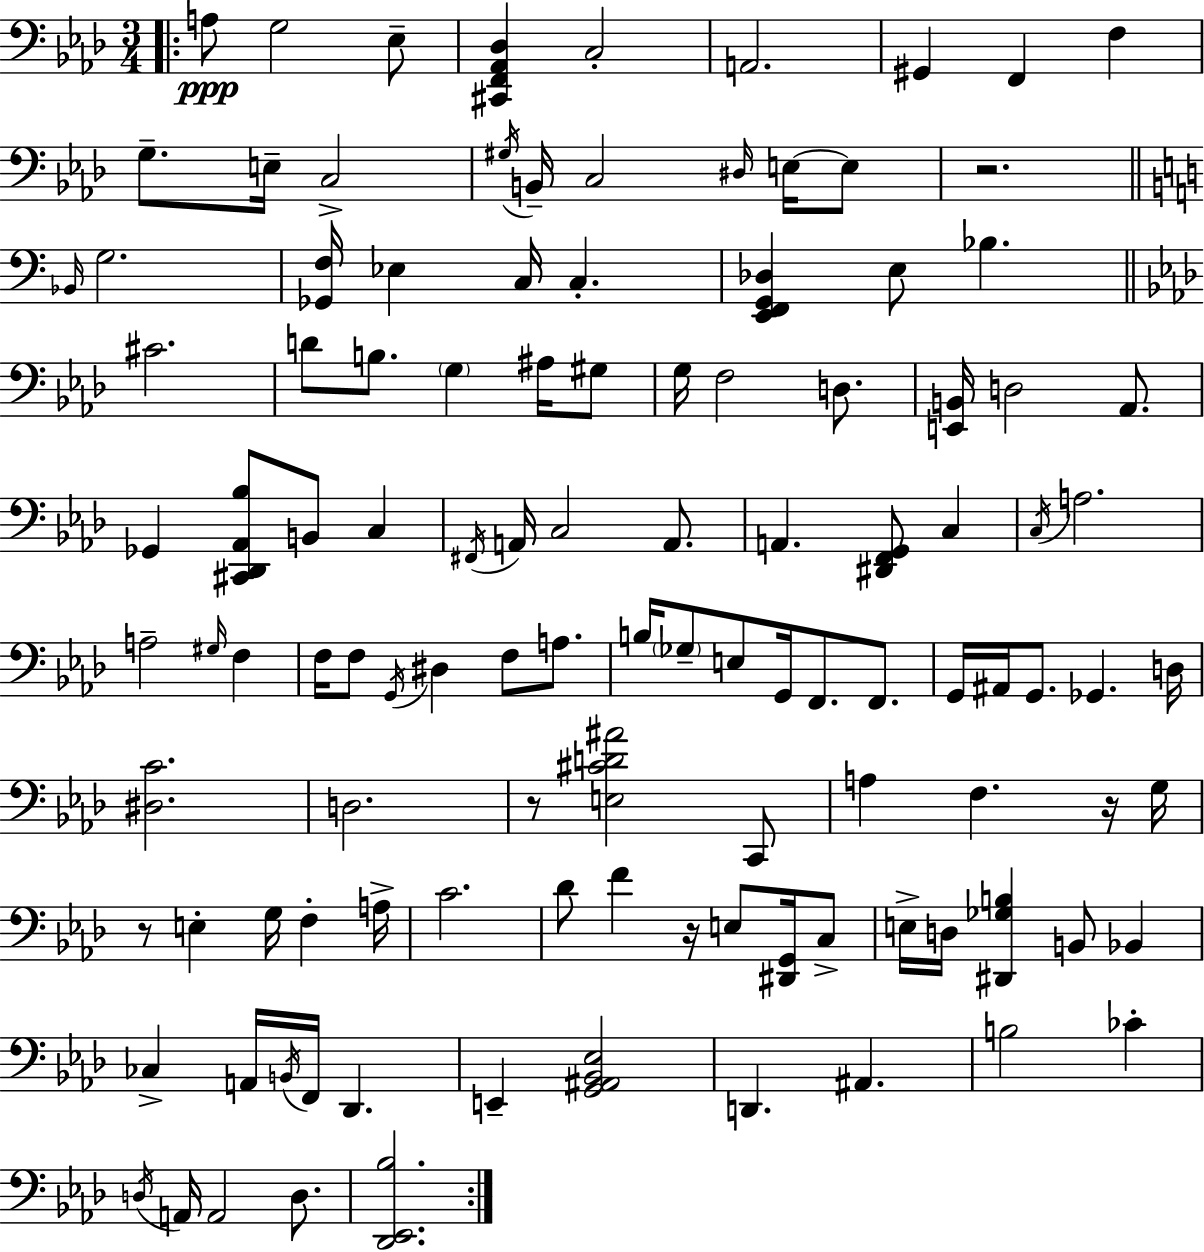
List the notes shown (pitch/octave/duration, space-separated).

A3/e G3/h Eb3/e [C#2,F2,Ab2,Db3]/q C3/h A2/h. G#2/q F2/q F3/q G3/e. E3/s C3/h {G#3/s} B2/s C3/h {D#3/s} E3/s E3/e R/h. {Bb2/s} G3/h. [Gb2,F3]/s Eb3/q C3/s C3/q. [E2,F2,G2,Db3]/q E3/e Bb3/q. C#4/h. D4/e B3/e. G3/q A#3/s G#3/e G3/s F3/h D3/e. [E2,B2]/s D3/h Ab2/e. Gb2/q [C#2,Db2,Ab2,Bb3]/e B2/e C3/q {F#2/s} A2/s C3/h A2/e. A2/q. [D#2,F2,G2]/e C3/q {C3/s} A3/h. A3/h {G#3/s} F3/q F3/s F3/e {G2/s} D#3/q F3/e A3/e. B3/s Gb3/e E3/e G2/s F2/e. F2/e. G2/s A#2/s G2/e. Gb2/q. D3/s [D#3,C4]/h. D3/h. R/e [E3,C#4,D4,A#4]/h C2/e A3/q F3/q. R/s G3/s R/e E3/q G3/s F3/q A3/s C4/h. Db4/e F4/q R/s E3/e [D#2,G2]/s C3/e E3/s D3/s [D#2,Gb3,B3]/q B2/e Bb2/q Cb3/q A2/s {B2/s} F2/s Db2/q. E2/q [G2,A#2,Bb2,Eb3]/h D2/q. A#2/q. B3/h Cb4/q {D3/s} A2/s A2/h D3/e. [Db2,Eb2,Bb3]/h.